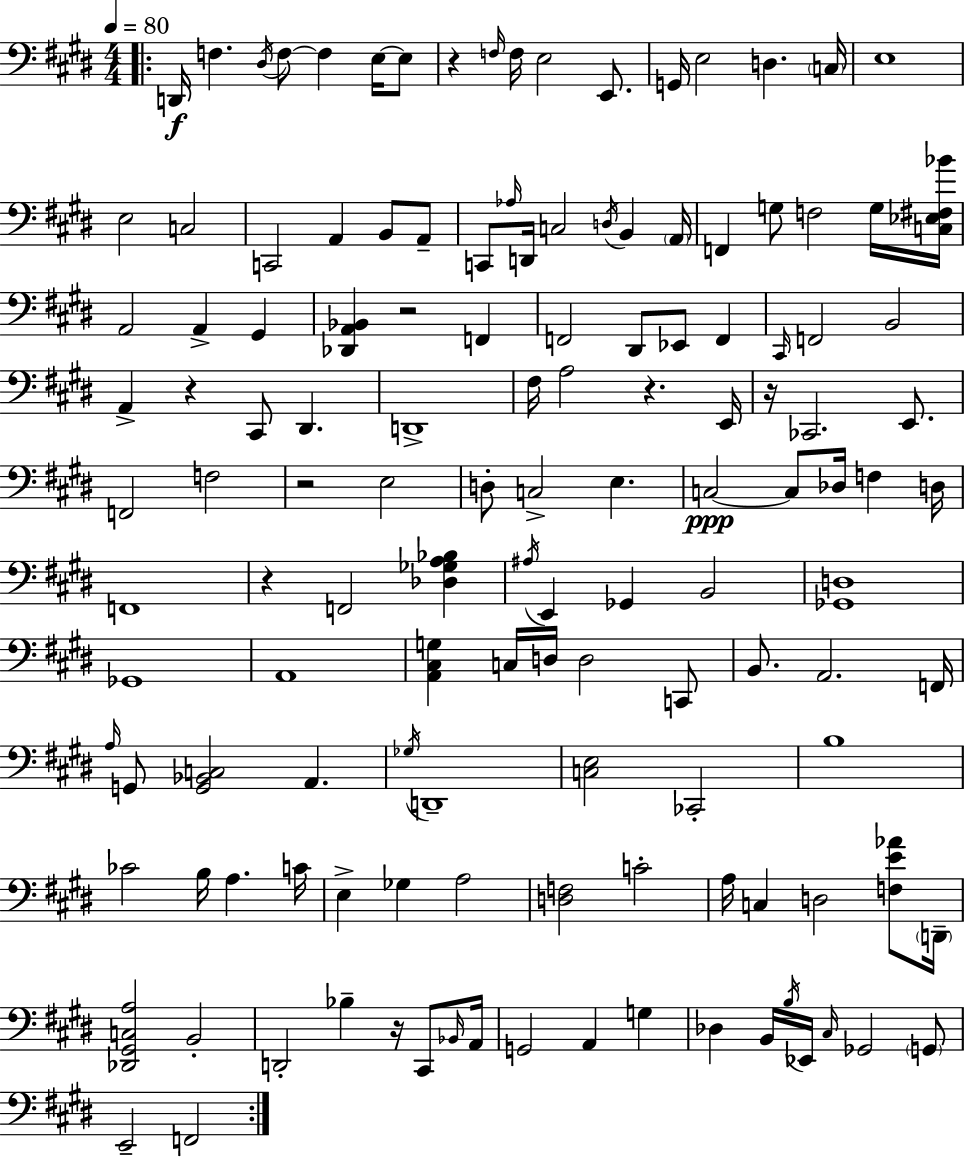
X:1
T:
M:4/4
L:1/8
Q:1/4=80
K:E clef=bass
|: !f!=D,,/2 =F,3 {/^D,/2} =F,- =F,2 E,/2- E, | z2 {=F,/2} =F,/2 E,4 E,,3/2 | =G,,/2 E,4 =D,3 =C,/2 | E,8 |
E,4 =C,4 | =C,,4 A,,2 B,, !tenuto!A,, | =C,, {_A,/2} =D,,/2 =C,4 {/=D,/2} B,,2 =A,,/2 | =F,,2 =G, =F,4 =G,/2 [=C,_E,^F,_B]/2 |
A,,4 !accent!A,,2 G,,2 | [_D,,A,,_B,,]2 z4 =F,,2 | =F,,4 D,, _E,, =F,,2 | {C,,/2} =F,,4 B,,4 |
!accent!A,,2 z2 C,, D,,3 | !accent!=D,,8 | F,/2 A,4 z3 E,,/2 | z/2 _C,,6 E,,3/2 |
=F,,4 =F,4 | z4 E,4 | .=D, !accent!=C,4 E,3 | !ppp!=C,4- =C, _D,/2 =F,2 =D,/2 |
=F,,8 | z2 =F,,4 [_D,_G,A,_B,]2 | {/^A,/2} E,,2 _G,,2 B,,4 | [_G,,=D,]8 |
_G,,8 | A,,8 | [A,,C,=G,]2 =C,/2 =D,/2 =D,4 =C,, | B,,3/2 A,,6 =F,,/2 |
{A,/2} =G,, [=G,,_B,,=C,]4 A,,3 | {/_G,/2} !tenuto!=D,,8 | [=C,E,]4 ._C,,4 | B,8 |
_C4 B,/2 A,3 =C/2 | !accent!E,2 _G,2 A,4 | [=D,=F,]4 .=C4 | A,/2 =C,2 =D,4 [=F,E_A] !tenuto!=D,,/2 |
[_D,,G,,=C,A,]4 .B,,4 | .=D,,4 !tenuto!_B,2 z/2 C,, {_B,,/2} A,,/2 | =G,,4 A,,2 =G,2 | _D,2 B,,/2 {/B,/2} _E,,/2 {C,/2} _G,,4 =G,, |
!tenuto!E,,4 =F,,4 :|